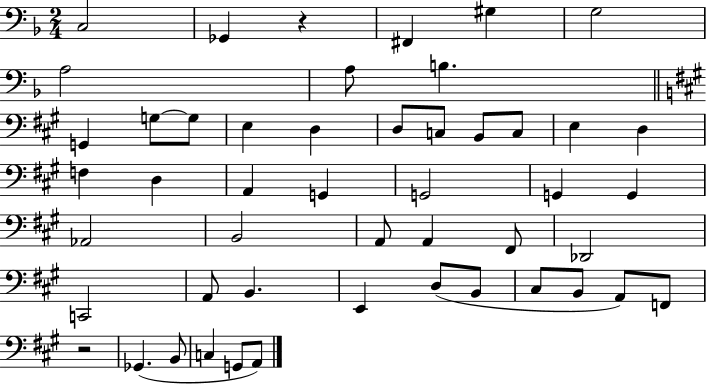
X:1
T:
M:2/4
L:1/8
K:F clef=bass
C,4 | _G,,2 z2 | ^F,,2 ^G,2 | G,4 |
A,4 | A, =B,3 ||
K:A clef=bass
=G,,2 =G,- =G, | E,2 D,2 | D, =C, B,, =C, | E,2 D,2 |
=F,2 D,2 | A,,2 =G,,2 | =G,,4 | =G,,2 =G,,2 |
_A,,4 | B,,4 | A,, A,,2 F,, | _D,,4 |
=C,,4 | A,, B,,3 | E,,2 (D, B,, | C, B,, A,,) =F,, |
z4 | (_G,,3 B,, | =C,2 =G,, A,,) |]